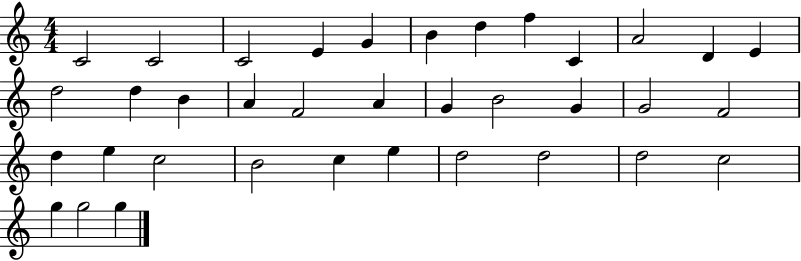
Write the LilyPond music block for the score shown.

{
  \clef treble
  \numericTimeSignature
  \time 4/4
  \key c \major
  c'2 c'2 | c'2 e'4 g'4 | b'4 d''4 f''4 c'4 | a'2 d'4 e'4 | \break d''2 d''4 b'4 | a'4 f'2 a'4 | g'4 b'2 g'4 | g'2 f'2 | \break d''4 e''4 c''2 | b'2 c''4 e''4 | d''2 d''2 | d''2 c''2 | \break g''4 g''2 g''4 | \bar "|."
}